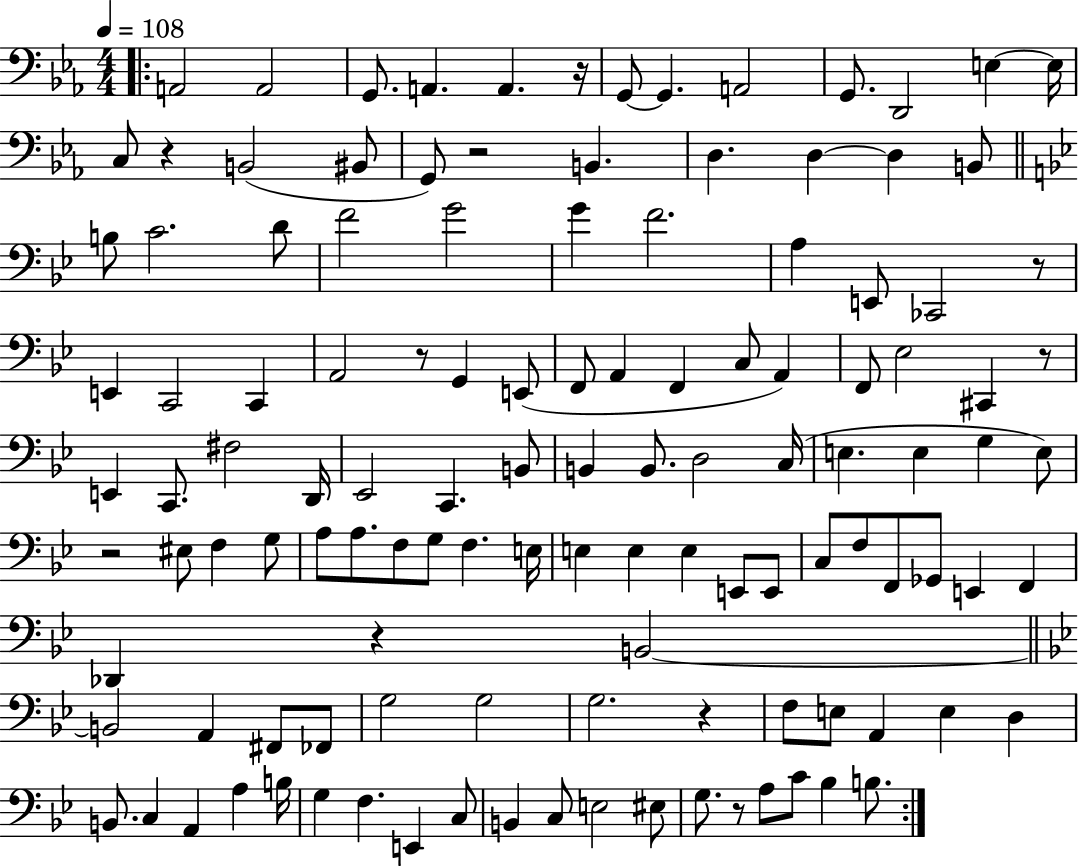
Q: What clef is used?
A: bass